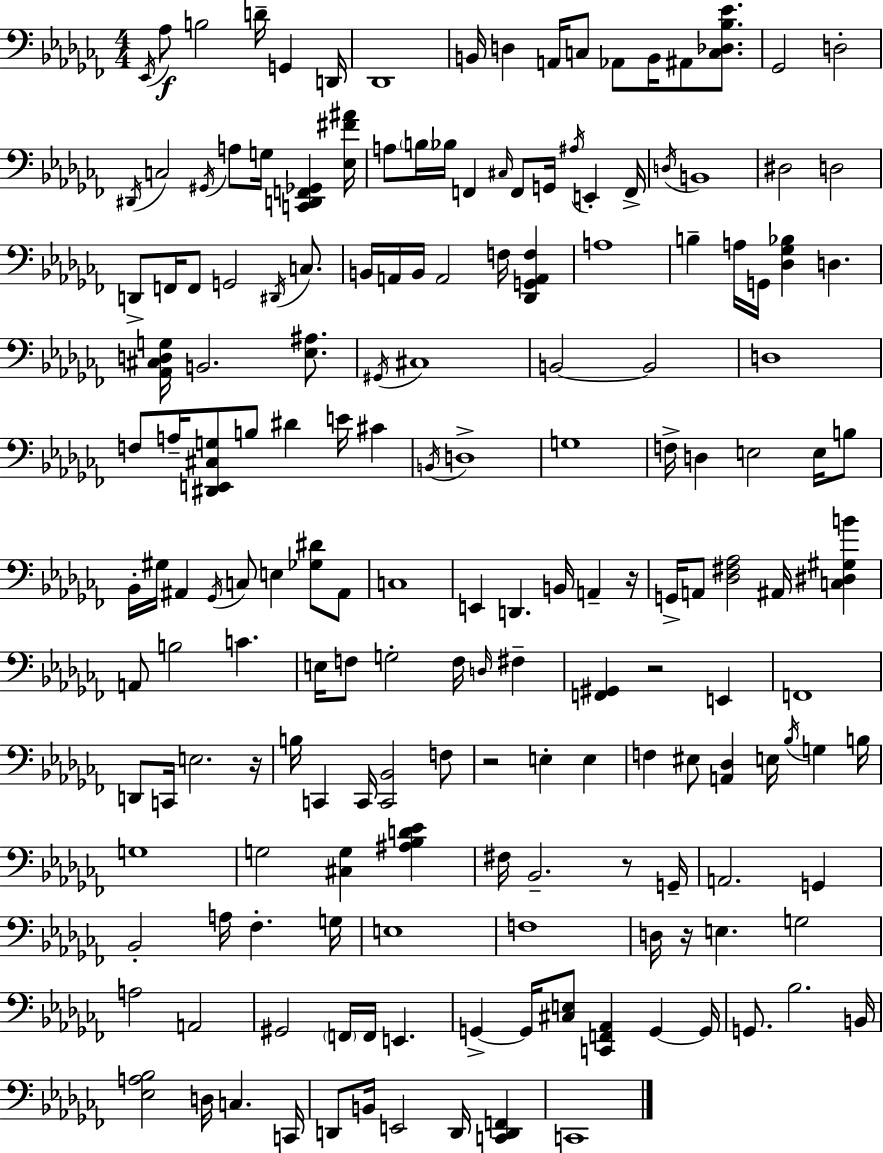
{
  \clef bass
  \numericTimeSignature
  \time 4/4
  \key aes \minor
  \acciaccatura { ees,16 }\f aes8 b2 d'16-- g,4 d,16 | des,1 | b,16 d4 a,16 c8 aes,8 b,16 ais,8 <c des bes ees'>8. | ges,2 d2-. | \break \acciaccatura { dis,16 } c2 \acciaccatura { gis,16 } a8 g16 <c, d, f, ges,>4 <ees fis' ais'>16 | a8 \parenthesize b16 bes16 f,4 \grace { cis16 } f,8 g,16 \acciaccatura { ais16 } e,4-. f,16-> | \acciaccatura { d16 } b,1 | dis2 d2 | \break d,8-> f,16 f,8 g,2 \acciaccatura { dis,16 } c8. | b,16 a,16 b,16 a,2 f16 <des, g, a, f>4 | a1 | b4-- a16 g,16 <des ges bes>4 d4. | \break <aes, cis d g>16 b,2. <ees ais>8. | \acciaccatura { gis,16 } cis1 | b,2~ b,2 | d1 | \break f8 a16-- <dis, e, cis g>8 b8 dis'4 e'16 cis'4 | \acciaccatura { b,16 } d1-> | g1 | f16-> d4 e2 e16 b8 | \break bes,16-. gis16 ais,4 \acciaccatura { ges,16 } c8 e4 <ges dis'>8 ais,8 | c1 | e,4 d,4. b,16 a,4-- r16 | g,16-> a,8 <des fis aes>2 ais,16 <c dis gis b'>4 | \break a,8 b2 c'4. | e16 f8 g2-. f16 \grace { d16 } fis4-- | <f, gis,>4 r2 e,4 | f,1 | \break d,8 c,16 e2. r16 | b16 c,4 c,16 <c, bes,>2 f8 | r2 e4-. e4 | f4 eis8 <a, des>4 e16 \acciaccatura { bes16 } g4 b16 | \break g1 | g2 <cis g>4 <ais bes d' ees'>4 | fis16 bes,2.-- r8 g,16-- | a,2. g,4 | \break bes,2-. a16 fes4.-. g16 | e1 | f1 | d16 r16 e4. g2 | \break a2 a,2 | gis,2 \parenthesize f,16 f,16 e,4. | g,4->~ g,16 <cis e>8 <c, f, aes,>4 g,4~ g,16 | g,8. bes2. b,16 | \break <ees a bes>2 d16 c4. c,16 | d,8 b,16 e,2 d,16 <c, d, f,>4 | c,1 | \bar "|."
}